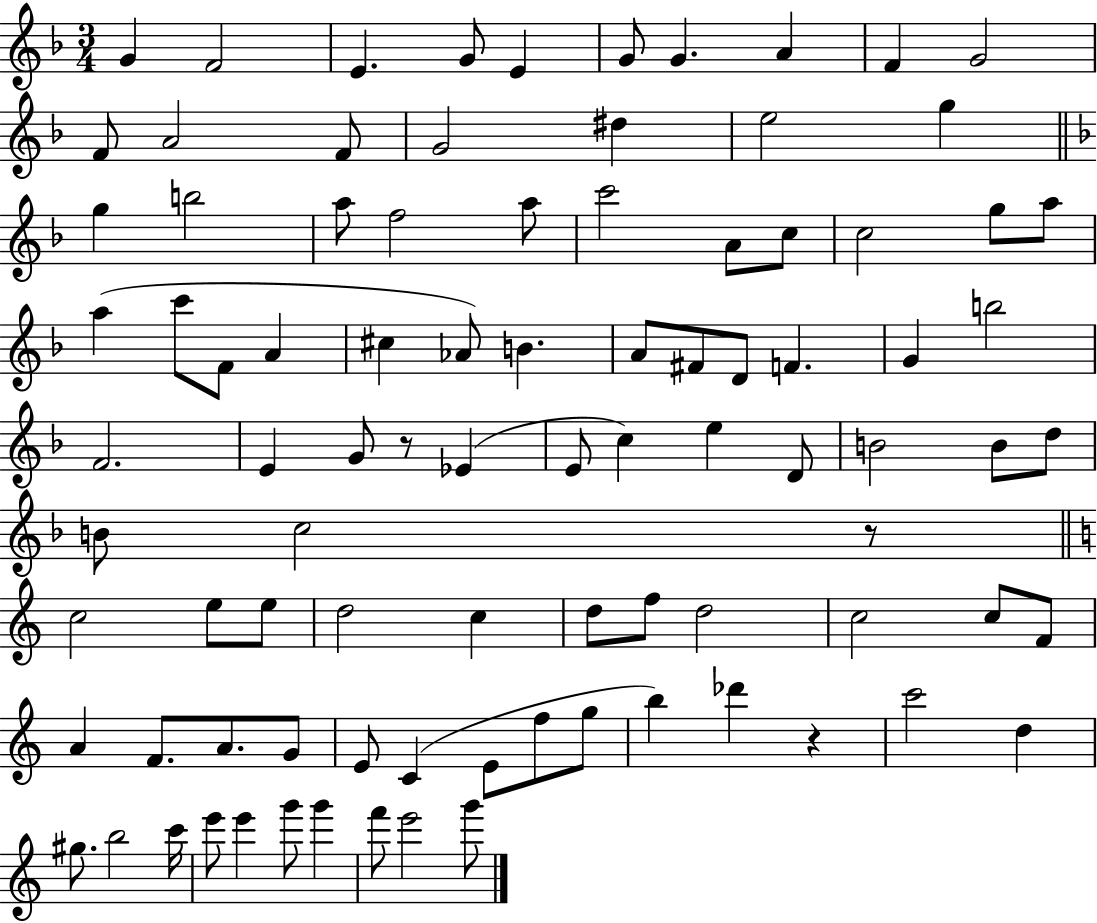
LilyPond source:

{
  \clef treble
  \numericTimeSignature
  \time 3/4
  \key f \major
  g'4 f'2 | e'4. g'8 e'4 | g'8 g'4. a'4 | f'4 g'2 | \break f'8 a'2 f'8 | g'2 dis''4 | e''2 g''4 | \bar "||" \break \key f \major g''4 b''2 | a''8 f''2 a''8 | c'''2 a'8 c''8 | c''2 g''8 a''8 | \break a''4( c'''8 f'8 a'4 | cis''4 aes'8) b'4. | a'8 fis'8 d'8 f'4. | g'4 b''2 | \break f'2. | e'4 g'8 r8 ees'4( | e'8 c''4) e''4 d'8 | b'2 b'8 d''8 | \break b'8 c''2 r8 | \bar "||" \break \key c \major c''2 e''8 e''8 | d''2 c''4 | d''8 f''8 d''2 | c''2 c''8 f'8 | \break a'4 f'8. a'8. g'8 | e'8 c'4( e'8 f''8 g''8 | b''4) des'''4 r4 | c'''2 d''4 | \break gis''8. b''2 c'''16 | e'''8 e'''4 g'''8 g'''4 | f'''8 e'''2 g'''8 | \bar "|."
}